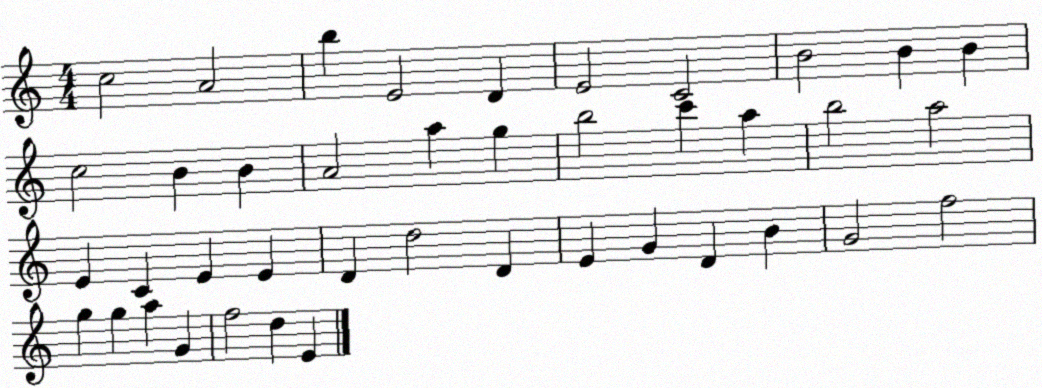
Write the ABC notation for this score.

X:1
T:
M:4/4
L:1/8
K:C
c4 A4 | b2 E4 D2 | E4 C4 | B4 B2 B2 |
c4 B2 B2 | A4 a2 g2 | b4 c'2 a2 | b4 a4 |
E2 C2 E2 E2 | D2 d4 D2 | E2 G2 D2 B2 | G4 f4 |
g2 g2 a2 G2 | f4 d2 E2 |]